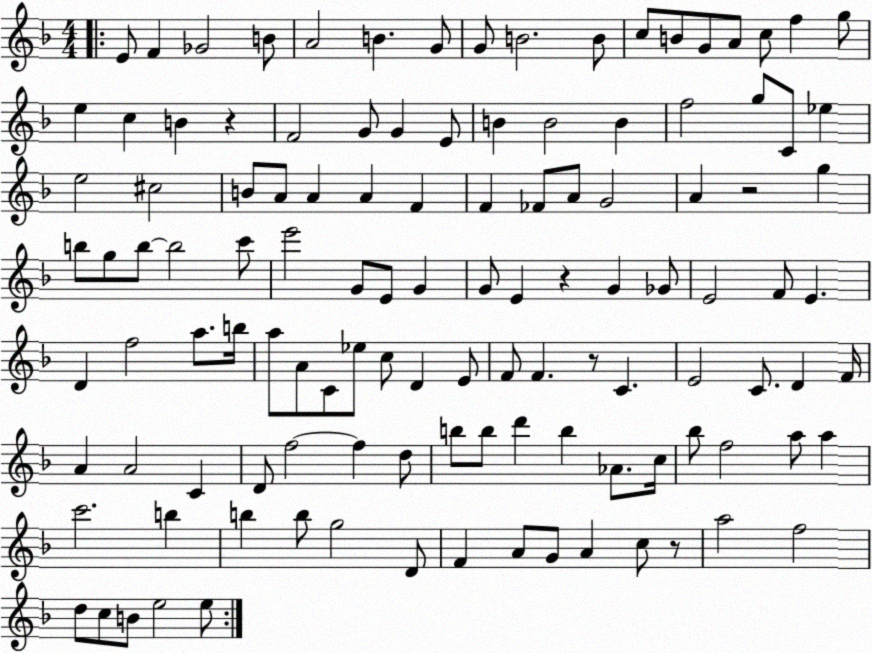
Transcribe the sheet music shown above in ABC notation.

X:1
T:
M:4/4
L:1/8
K:F
|: E F2 _G4 =B | A4 =B3 G | G =B6 =B | c =B G A c f2 g |
e2 c2 =B2 z2 | F4 G G2 E | =B2 =B4 =B2 | f4 g C _e2 |
e4 ^c4 | =B A A2 A2 F2 | F2 _F A G4 | A2 z4 g2 |
=b g =b- =b4 c' | e'4 G E G2 | G E2 z2 G2 _G | E4 F E3 |
D2 f4 a3/2 =b/2 | a A C _e c D2 =E | F F3 z C3 | E4 C3/2 D2 F/2 |
A2 A4 C2 | D f4- f2 d | =b =b d'2 =b2 _A3/2 c/2 | b f4 a a2 |
c'6 =b2 | =b2 =b g4 D | F2 A G A2 c z | a4 f4 |
d c =B e4 e :|